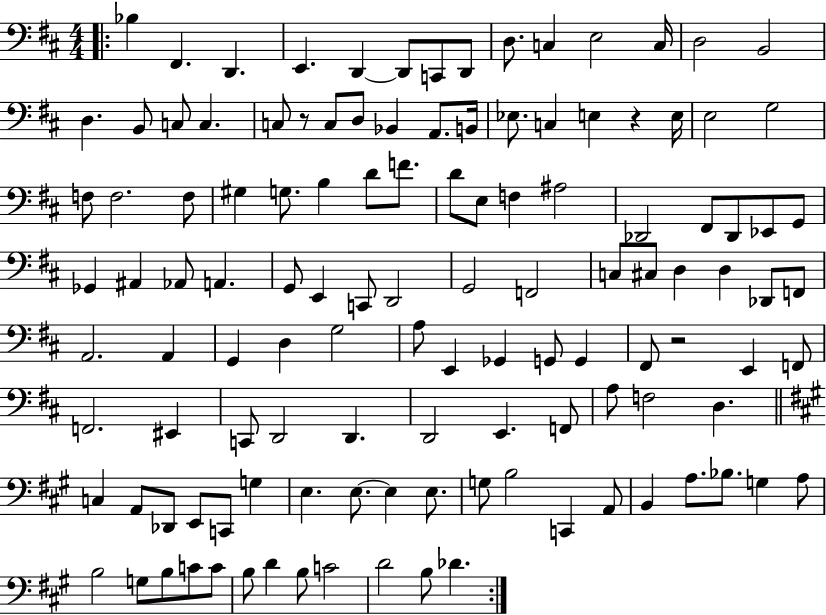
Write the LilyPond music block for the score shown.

{
  \clef bass
  \numericTimeSignature
  \time 4/4
  \key d \major
  \repeat volta 2 { \bar ".|:" bes4 fis,4. d,4. | e,4. d,4~ d,8 c,8 d,8 | d8. c4 e2 c16 | d2 b,2 | \break d4. b,8 c8 c4. | c8 r8 c8 d8 bes,4 a,8. b,16 | ees8. c4 e4 r4 e16 | e2 g2 | \break f8 f2. f8 | gis4 g8. b4 d'8 f'8. | d'8 e8 f4 ais2 | des,2 fis,8 des,8 ees,8 g,8 | \break ges,4 ais,4 aes,8 a,4. | g,8 e,4 c,8 d,2 | g,2 f,2 | c8 cis8 d4 d4 des,8 f,8 | \break a,2. a,4 | g,4 d4 g2 | a8 e,4 ges,4 g,8 g,4 | fis,8 r2 e,4 f,8 | \break f,2. eis,4 | c,8 d,2 d,4. | d,2 e,4. f,8 | a8 f2 d4. | \break \bar "||" \break \key a \major c4 a,8 des,8 e,8 c,8 g4 | e4. e8.~ e4 e8. | g8 b2 c,4 a,8 | b,4 a8. bes8. g4 a8 | \break b2 g8 b8 c'8 c'8 | b8 d'4 b8 c'2 | d'2 b8 des'4. | }
}